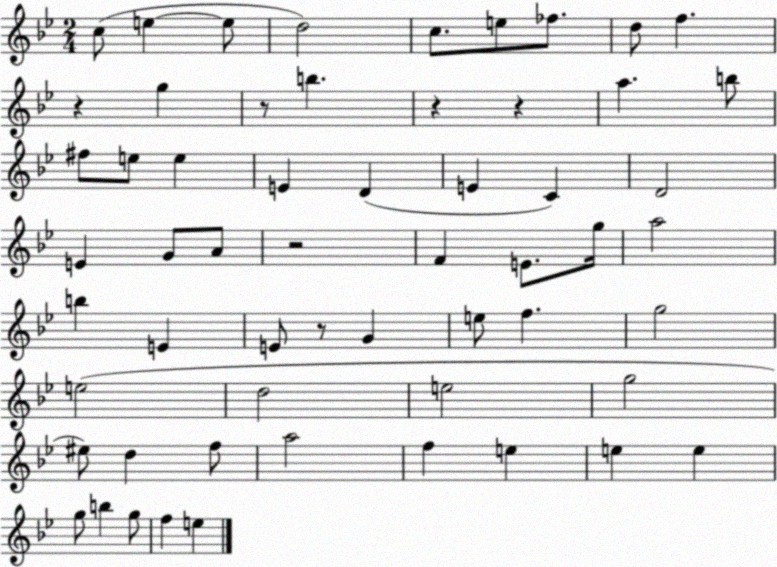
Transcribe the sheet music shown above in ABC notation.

X:1
T:
M:2/4
L:1/8
K:Bb
(c =e2- =e | d4) | c3/2 =e _f3/2 | d f3 |
z2 g2 | z =b3 | z2 z2 | a3 =b |
^f =e =e2 | =E2 (D2 | =E2 C2) | D4 |
=E2 G A | z4 | F2 =E3/2 g/2 | a4 |
=b2 =E2 | =E z G2 | =e f3 | g4 |
(=e4 | d4 | =e4 | g4 |
^e) d2 f | a4 | f2 =e2 | =e2 =e2 |
g =b2 g | f2 =e2 |]